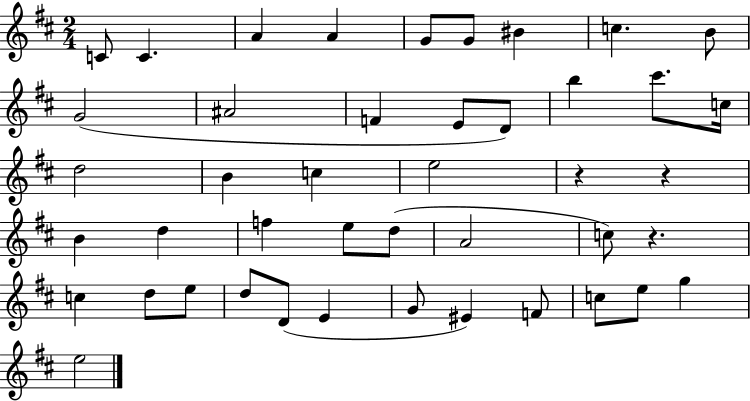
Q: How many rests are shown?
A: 3